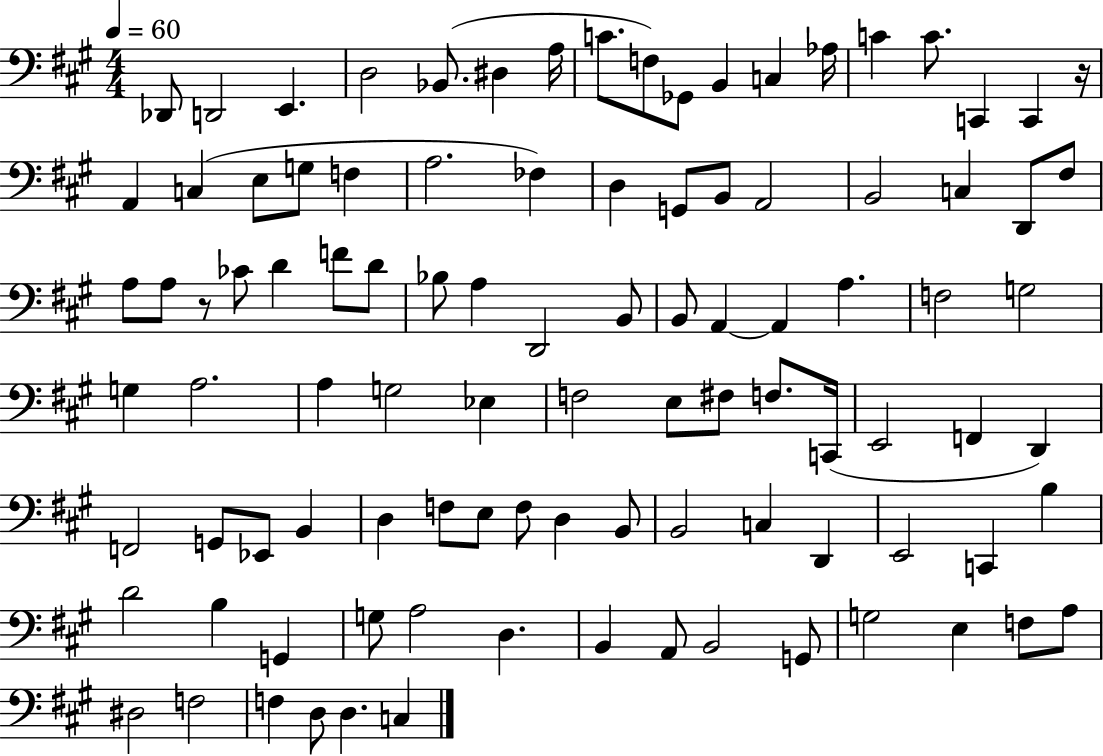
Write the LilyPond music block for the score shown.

{
  \clef bass
  \numericTimeSignature
  \time 4/4
  \key a \major
  \tempo 4 = 60
  des,8 d,2 e,4. | d2 bes,8.( dis4 a16 | c'8. f8) ges,8 b,4 c4 aes16 | c'4 c'8. c,4 c,4 r16 | \break a,4 c4( e8 g8 f4 | a2. fes4) | d4 g,8 b,8 a,2 | b,2 c4 d,8 fis8 | \break a8 a8 r8 ces'8 d'4 f'8 d'8 | bes8 a4 d,2 b,8 | b,8 a,4~ a,4 a4. | f2 g2 | \break g4 a2. | a4 g2 ees4 | f2 e8 fis8 f8. c,16( | e,2 f,4 d,4) | \break f,2 g,8 ees,8 b,4 | d4 f8 e8 f8 d4 b,8 | b,2 c4 d,4 | e,2 c,4 b4 | \break d'2 b4 g,4 | g8 a2 d4. | b,4 a,8 b,2 g,8 | g2 e4 f8 a8 | \break dis2 f2 | f4 d8 d4. c4 | \bar "|."
}